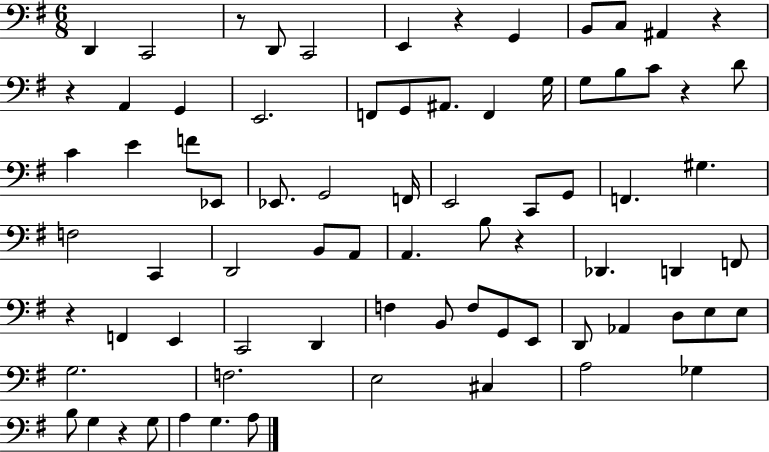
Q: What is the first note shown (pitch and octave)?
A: D2